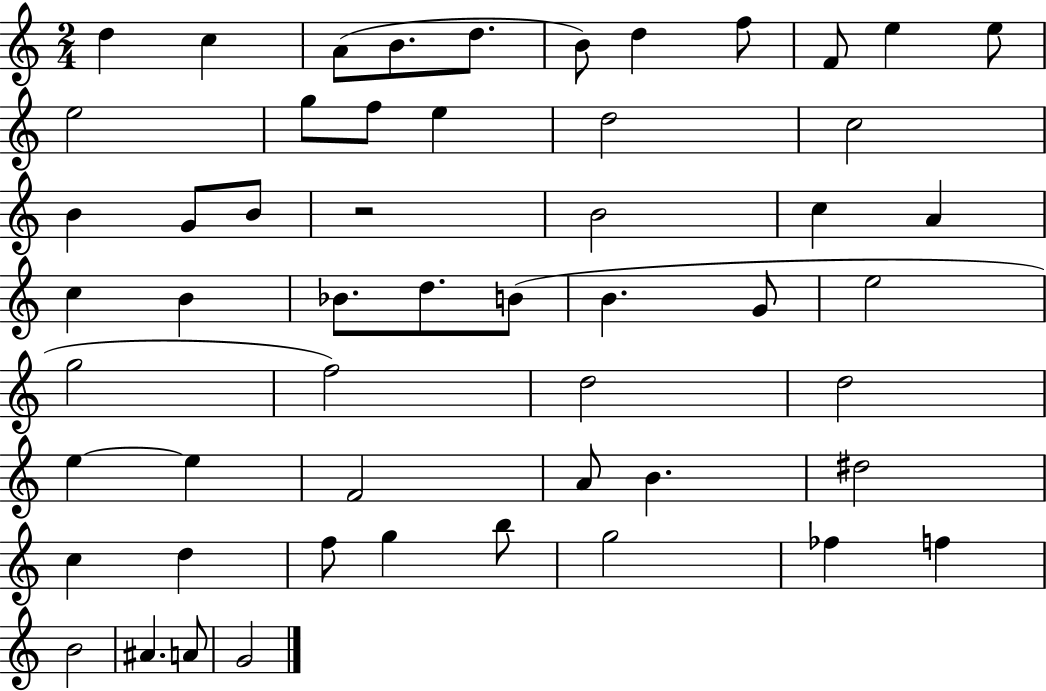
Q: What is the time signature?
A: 2/4